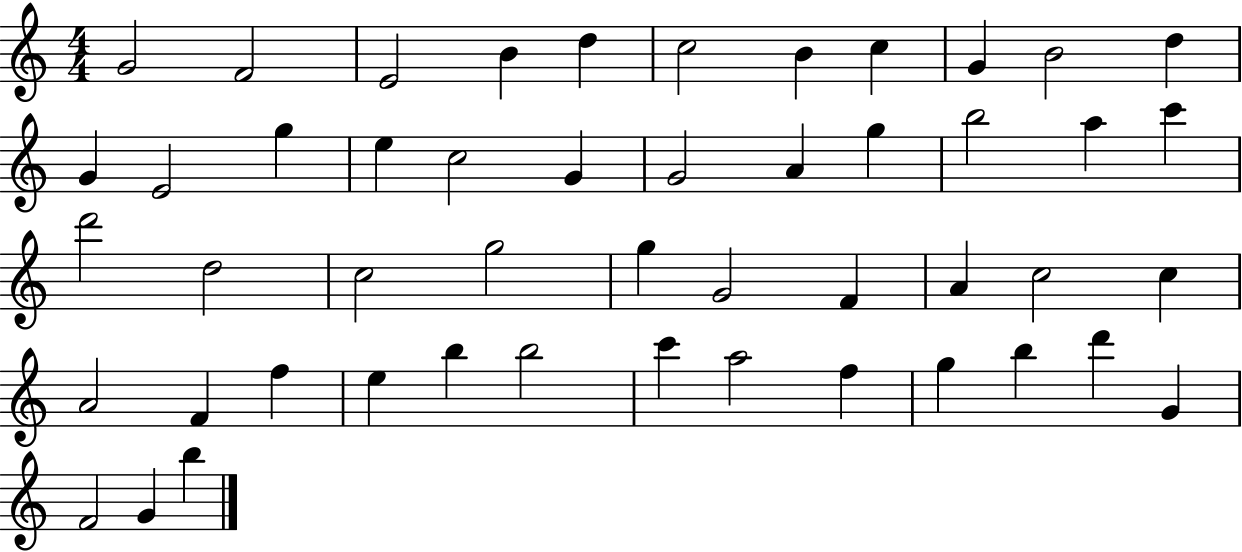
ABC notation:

X:1
T:
M:4/4
L:1/8
K:C
G4 F4 | E4 B2 d2 | c4 B2 c2 | G2 B4 d2 |
G2 E4 g2 | e2 c4 G2 | G4 A2 g2 | b4 a2 c'2 |
d'4 d4 | c4 g4 | g2 G4 F2 | A2 c4 c2 |
A4 F2 f2 | e2 b2 b4 | c'2 a4 f2 | g2 b2 d'2 G2 |
F4 G2 b2 |]